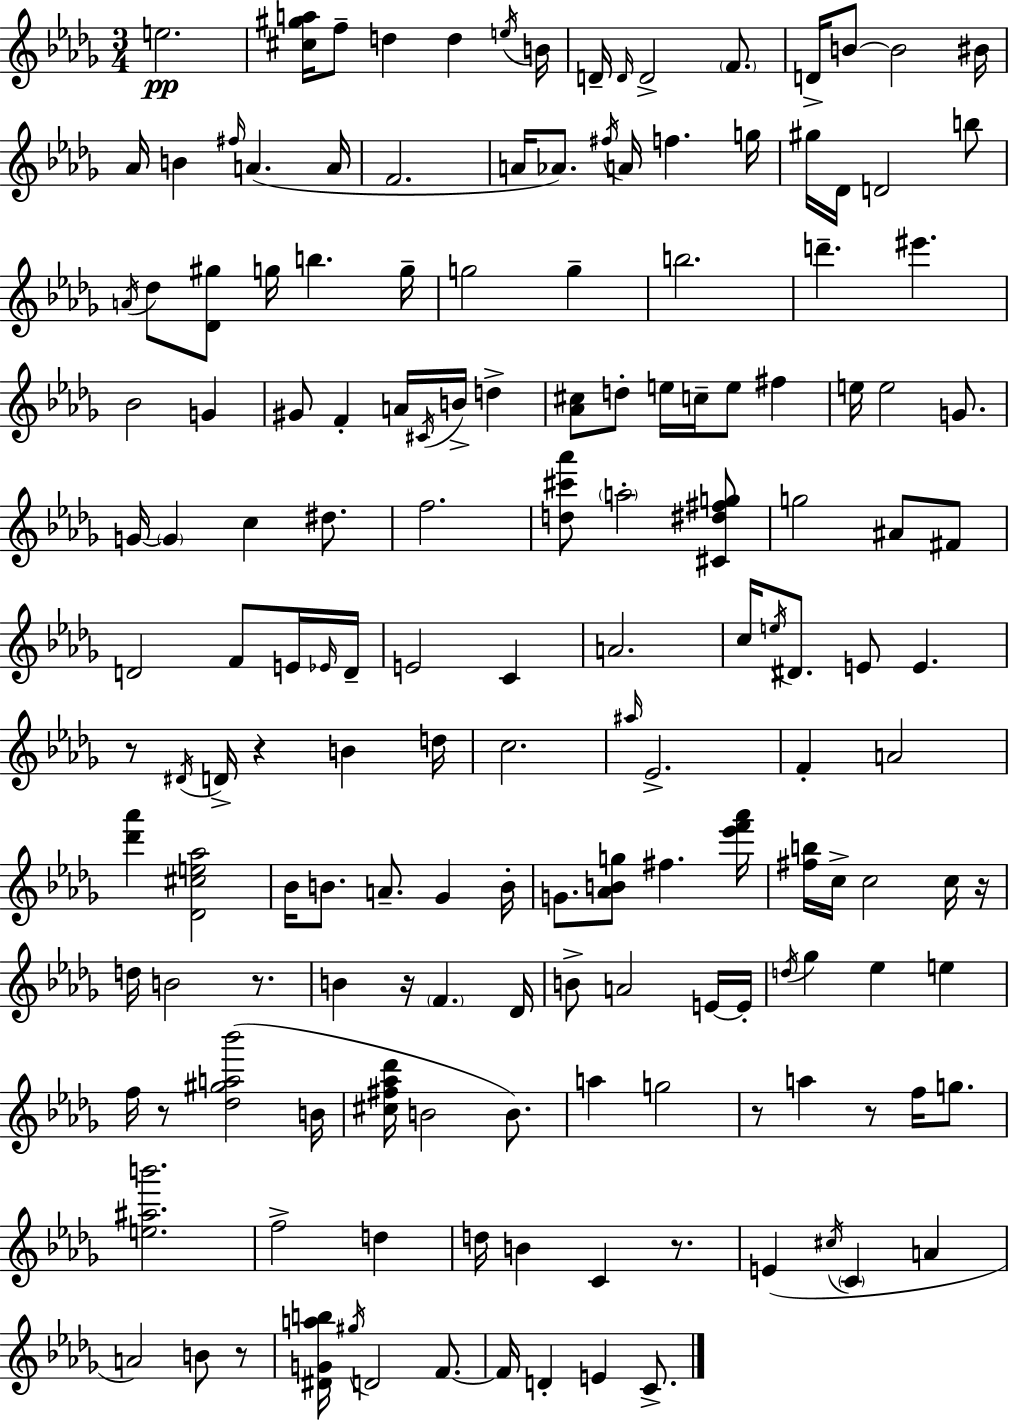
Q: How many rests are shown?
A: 10